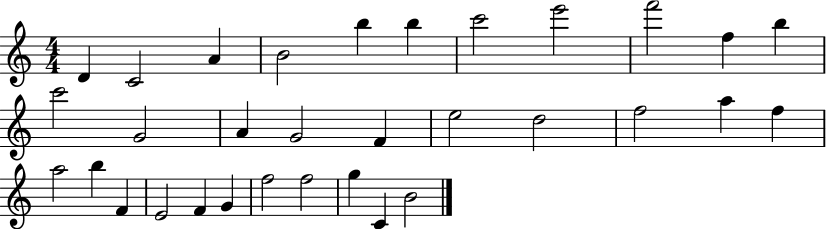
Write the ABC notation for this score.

X:1
T:
M:4/4
L:1/8
K:C
D2 C4 A2 | B4 b2 b2 | c'4 e'4 | f'4 f2 b2 |
c'4 G4 | A2 G4 F2 | e4 d4 | f4 a2 f2 |
a4 b2 F2 | E4 F2 G2 | f4 f4 | g2 C2 B4 |]